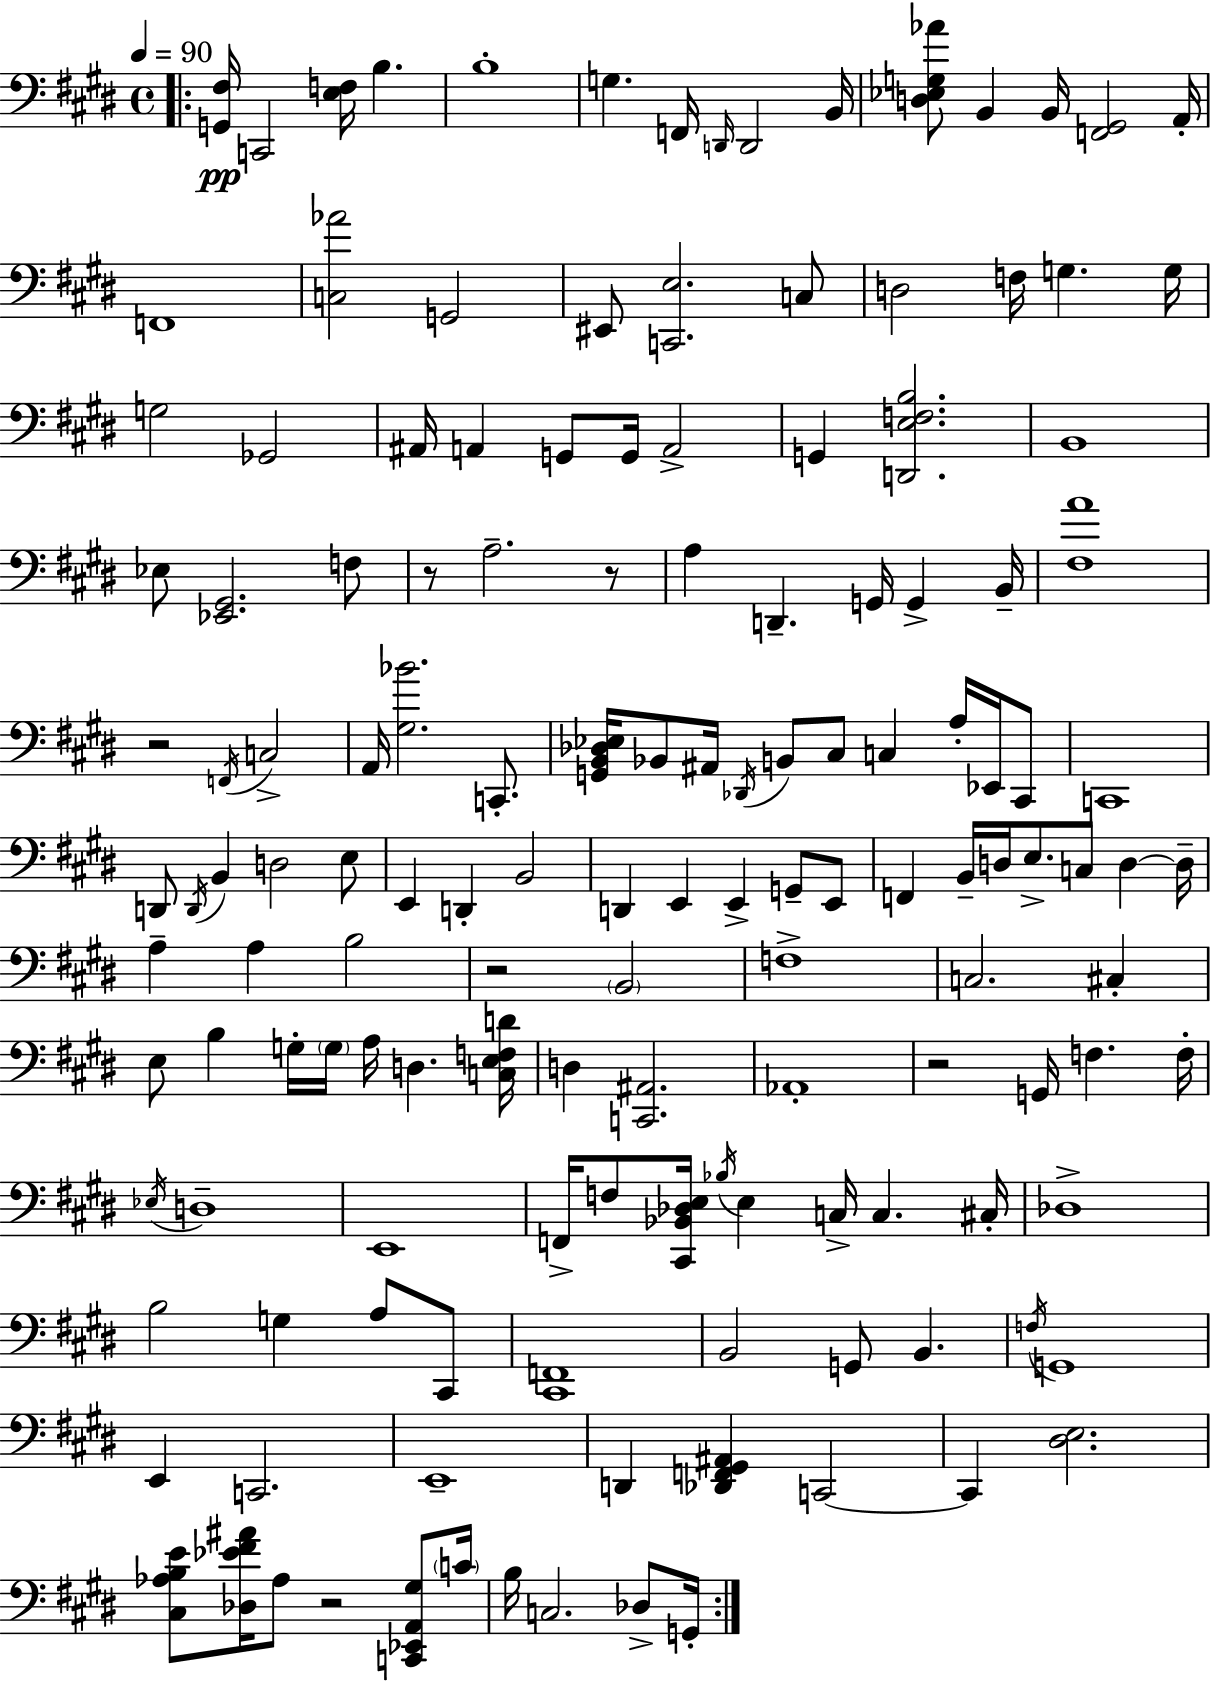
[G2,F#3]/s C2/h [E3,F3]/s B3/q. B3/w G3/q. F2/s {D2/s} D2/h B2/s [D3,Eb3,G3,Ab4]/e B2/q B2/s [F2,G#2]/h A2/s F2/w [C3,Ab4]/h G2/h E#2/e [C2,E3]/h. C3/e D3/h F3/s G3/q. G3/s G3/h Gb2/h A#2/s A2/q G2/e G2/s A2/h G2/q [D2,E3,F3,B3]/h. B2/w Eb3/e [Eb2,G#2]/h. F3/e R/e A3/h. R/e A3/q D2/q. G2/s G2/q B2/s [F#3,A4]/w R/h {F2/s} C3/h A2/s [G#3,Bb4]/h. C2/e. [G2,B2,Db3,Eb3]/s Bb2/e A#2/s {Db2/s} B2/e C#3/e C3/q A3/s Eb2/s C#2/e C2/w D2/e {D2/s} B2/q D3/h E3/e E2/q D2/q B2/h D2/q E2/q E2/q G2/e E2/e F2/q B2/s D3/s E3/e. C3/e D3/q D3/s A3/q A3/q B3/h R/h B2/h F3/w C3/h. C#3/q E3/e B3/q G3/s G3/s A3/s D3/q. [C3,E3,F3,D4]/s D3/q [C2,A#2]/h. Ab2/w R/h G2/s F3/q. F3/s {Eb3/s} D3/w E2/w F2/s F3/e [C#2,Bb2,Db3,E3]/s {Bb3/s} E3/q C3/s C3/q. C#3/s Db3/w B3/h G3/q A3/e C#2/e [C#2,F2]/w B2/h G2/e B2/q. {F3/s} G2/w E2/q C2/h. E2/w D2/q [Db2,F2,G#2,A#2]/q C2/h C2/q [D#3,E3]/h. [C#3,Ab3,B3,E4]/e [Db3,Eb4,F#4,A#4]/s Ab3/e R/h [C2,Eb2,A2,G#3]/e C4/s B3/s C3/h. Db3/e G2/s